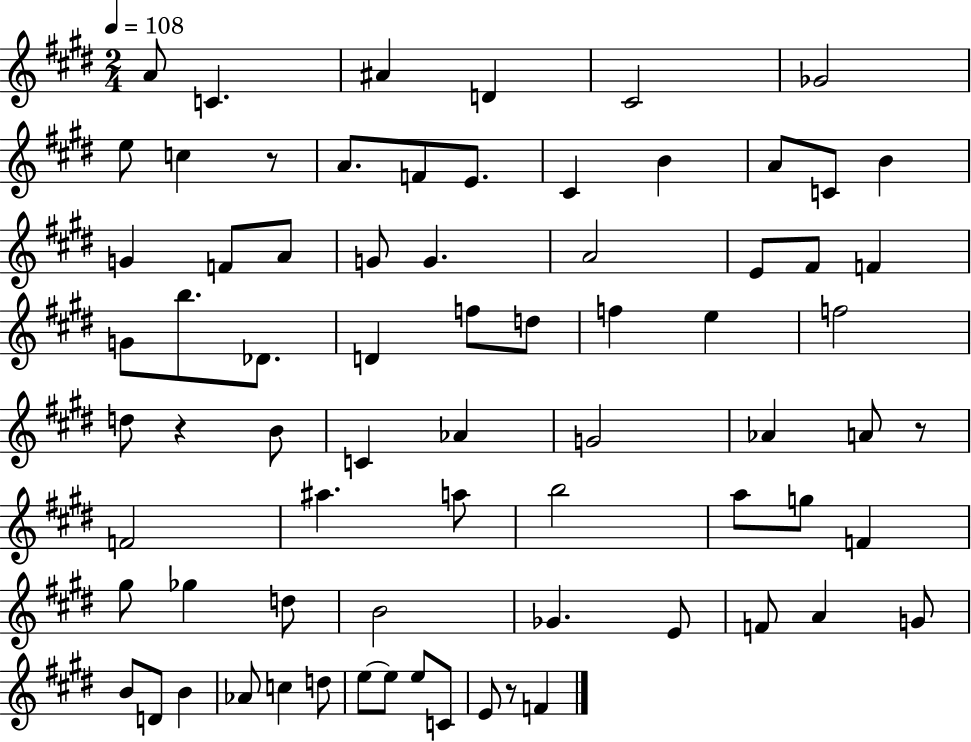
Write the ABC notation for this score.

X:1
T:
M:2/4
L:1/8
Q:1/4=108
K:E
A =C3 | ^A2 =D2 | C4 | _G4 |
e =c2 z | A3/2 =F E3/2 | C2 B2 | A =C B2 |
=G2 =F A | =G =G3 | A4 | E F =F2 |
=G b3/2 _D3/2 | =D2 =f =d | =f2 e2 | =f4 |
=d z2 B | =C2 _A2 | =G4 | _A2 =A z |
=F4 | ^a3 =a | b4 | a =g =F2 |
g _g2 =d | B4 | _G3 E | =F A2 =G |
B =D B2 | _A =c2 =d | e- e e =C | E z =F2 |]